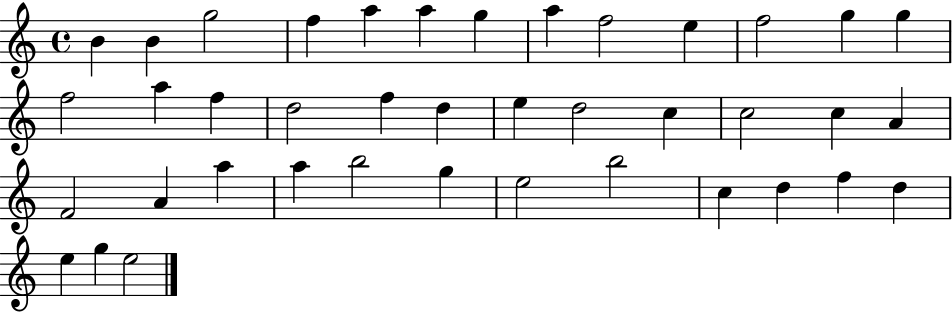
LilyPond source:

{
  \clef treble
  \time 4/4
  \defaultTimeSignature
  \key c \major
  b'4 b'4 g''2 | f''4 a''4 a''4 g''4 | a''4 f''2 e''4 | f''2 g''4 g''4 | \break f''2 a''4 f''4 | d''2 f''4 d''4 | e''4 d''2 c''4 | c''2 c''4 a'4 | \break f'2 a'4 a''4 | a''4 b''2 g''4 | e''2 b''2 | c''4 d''4 f''4 d''4 | \break e''4 g''4 e''2 | \bar "|."
}